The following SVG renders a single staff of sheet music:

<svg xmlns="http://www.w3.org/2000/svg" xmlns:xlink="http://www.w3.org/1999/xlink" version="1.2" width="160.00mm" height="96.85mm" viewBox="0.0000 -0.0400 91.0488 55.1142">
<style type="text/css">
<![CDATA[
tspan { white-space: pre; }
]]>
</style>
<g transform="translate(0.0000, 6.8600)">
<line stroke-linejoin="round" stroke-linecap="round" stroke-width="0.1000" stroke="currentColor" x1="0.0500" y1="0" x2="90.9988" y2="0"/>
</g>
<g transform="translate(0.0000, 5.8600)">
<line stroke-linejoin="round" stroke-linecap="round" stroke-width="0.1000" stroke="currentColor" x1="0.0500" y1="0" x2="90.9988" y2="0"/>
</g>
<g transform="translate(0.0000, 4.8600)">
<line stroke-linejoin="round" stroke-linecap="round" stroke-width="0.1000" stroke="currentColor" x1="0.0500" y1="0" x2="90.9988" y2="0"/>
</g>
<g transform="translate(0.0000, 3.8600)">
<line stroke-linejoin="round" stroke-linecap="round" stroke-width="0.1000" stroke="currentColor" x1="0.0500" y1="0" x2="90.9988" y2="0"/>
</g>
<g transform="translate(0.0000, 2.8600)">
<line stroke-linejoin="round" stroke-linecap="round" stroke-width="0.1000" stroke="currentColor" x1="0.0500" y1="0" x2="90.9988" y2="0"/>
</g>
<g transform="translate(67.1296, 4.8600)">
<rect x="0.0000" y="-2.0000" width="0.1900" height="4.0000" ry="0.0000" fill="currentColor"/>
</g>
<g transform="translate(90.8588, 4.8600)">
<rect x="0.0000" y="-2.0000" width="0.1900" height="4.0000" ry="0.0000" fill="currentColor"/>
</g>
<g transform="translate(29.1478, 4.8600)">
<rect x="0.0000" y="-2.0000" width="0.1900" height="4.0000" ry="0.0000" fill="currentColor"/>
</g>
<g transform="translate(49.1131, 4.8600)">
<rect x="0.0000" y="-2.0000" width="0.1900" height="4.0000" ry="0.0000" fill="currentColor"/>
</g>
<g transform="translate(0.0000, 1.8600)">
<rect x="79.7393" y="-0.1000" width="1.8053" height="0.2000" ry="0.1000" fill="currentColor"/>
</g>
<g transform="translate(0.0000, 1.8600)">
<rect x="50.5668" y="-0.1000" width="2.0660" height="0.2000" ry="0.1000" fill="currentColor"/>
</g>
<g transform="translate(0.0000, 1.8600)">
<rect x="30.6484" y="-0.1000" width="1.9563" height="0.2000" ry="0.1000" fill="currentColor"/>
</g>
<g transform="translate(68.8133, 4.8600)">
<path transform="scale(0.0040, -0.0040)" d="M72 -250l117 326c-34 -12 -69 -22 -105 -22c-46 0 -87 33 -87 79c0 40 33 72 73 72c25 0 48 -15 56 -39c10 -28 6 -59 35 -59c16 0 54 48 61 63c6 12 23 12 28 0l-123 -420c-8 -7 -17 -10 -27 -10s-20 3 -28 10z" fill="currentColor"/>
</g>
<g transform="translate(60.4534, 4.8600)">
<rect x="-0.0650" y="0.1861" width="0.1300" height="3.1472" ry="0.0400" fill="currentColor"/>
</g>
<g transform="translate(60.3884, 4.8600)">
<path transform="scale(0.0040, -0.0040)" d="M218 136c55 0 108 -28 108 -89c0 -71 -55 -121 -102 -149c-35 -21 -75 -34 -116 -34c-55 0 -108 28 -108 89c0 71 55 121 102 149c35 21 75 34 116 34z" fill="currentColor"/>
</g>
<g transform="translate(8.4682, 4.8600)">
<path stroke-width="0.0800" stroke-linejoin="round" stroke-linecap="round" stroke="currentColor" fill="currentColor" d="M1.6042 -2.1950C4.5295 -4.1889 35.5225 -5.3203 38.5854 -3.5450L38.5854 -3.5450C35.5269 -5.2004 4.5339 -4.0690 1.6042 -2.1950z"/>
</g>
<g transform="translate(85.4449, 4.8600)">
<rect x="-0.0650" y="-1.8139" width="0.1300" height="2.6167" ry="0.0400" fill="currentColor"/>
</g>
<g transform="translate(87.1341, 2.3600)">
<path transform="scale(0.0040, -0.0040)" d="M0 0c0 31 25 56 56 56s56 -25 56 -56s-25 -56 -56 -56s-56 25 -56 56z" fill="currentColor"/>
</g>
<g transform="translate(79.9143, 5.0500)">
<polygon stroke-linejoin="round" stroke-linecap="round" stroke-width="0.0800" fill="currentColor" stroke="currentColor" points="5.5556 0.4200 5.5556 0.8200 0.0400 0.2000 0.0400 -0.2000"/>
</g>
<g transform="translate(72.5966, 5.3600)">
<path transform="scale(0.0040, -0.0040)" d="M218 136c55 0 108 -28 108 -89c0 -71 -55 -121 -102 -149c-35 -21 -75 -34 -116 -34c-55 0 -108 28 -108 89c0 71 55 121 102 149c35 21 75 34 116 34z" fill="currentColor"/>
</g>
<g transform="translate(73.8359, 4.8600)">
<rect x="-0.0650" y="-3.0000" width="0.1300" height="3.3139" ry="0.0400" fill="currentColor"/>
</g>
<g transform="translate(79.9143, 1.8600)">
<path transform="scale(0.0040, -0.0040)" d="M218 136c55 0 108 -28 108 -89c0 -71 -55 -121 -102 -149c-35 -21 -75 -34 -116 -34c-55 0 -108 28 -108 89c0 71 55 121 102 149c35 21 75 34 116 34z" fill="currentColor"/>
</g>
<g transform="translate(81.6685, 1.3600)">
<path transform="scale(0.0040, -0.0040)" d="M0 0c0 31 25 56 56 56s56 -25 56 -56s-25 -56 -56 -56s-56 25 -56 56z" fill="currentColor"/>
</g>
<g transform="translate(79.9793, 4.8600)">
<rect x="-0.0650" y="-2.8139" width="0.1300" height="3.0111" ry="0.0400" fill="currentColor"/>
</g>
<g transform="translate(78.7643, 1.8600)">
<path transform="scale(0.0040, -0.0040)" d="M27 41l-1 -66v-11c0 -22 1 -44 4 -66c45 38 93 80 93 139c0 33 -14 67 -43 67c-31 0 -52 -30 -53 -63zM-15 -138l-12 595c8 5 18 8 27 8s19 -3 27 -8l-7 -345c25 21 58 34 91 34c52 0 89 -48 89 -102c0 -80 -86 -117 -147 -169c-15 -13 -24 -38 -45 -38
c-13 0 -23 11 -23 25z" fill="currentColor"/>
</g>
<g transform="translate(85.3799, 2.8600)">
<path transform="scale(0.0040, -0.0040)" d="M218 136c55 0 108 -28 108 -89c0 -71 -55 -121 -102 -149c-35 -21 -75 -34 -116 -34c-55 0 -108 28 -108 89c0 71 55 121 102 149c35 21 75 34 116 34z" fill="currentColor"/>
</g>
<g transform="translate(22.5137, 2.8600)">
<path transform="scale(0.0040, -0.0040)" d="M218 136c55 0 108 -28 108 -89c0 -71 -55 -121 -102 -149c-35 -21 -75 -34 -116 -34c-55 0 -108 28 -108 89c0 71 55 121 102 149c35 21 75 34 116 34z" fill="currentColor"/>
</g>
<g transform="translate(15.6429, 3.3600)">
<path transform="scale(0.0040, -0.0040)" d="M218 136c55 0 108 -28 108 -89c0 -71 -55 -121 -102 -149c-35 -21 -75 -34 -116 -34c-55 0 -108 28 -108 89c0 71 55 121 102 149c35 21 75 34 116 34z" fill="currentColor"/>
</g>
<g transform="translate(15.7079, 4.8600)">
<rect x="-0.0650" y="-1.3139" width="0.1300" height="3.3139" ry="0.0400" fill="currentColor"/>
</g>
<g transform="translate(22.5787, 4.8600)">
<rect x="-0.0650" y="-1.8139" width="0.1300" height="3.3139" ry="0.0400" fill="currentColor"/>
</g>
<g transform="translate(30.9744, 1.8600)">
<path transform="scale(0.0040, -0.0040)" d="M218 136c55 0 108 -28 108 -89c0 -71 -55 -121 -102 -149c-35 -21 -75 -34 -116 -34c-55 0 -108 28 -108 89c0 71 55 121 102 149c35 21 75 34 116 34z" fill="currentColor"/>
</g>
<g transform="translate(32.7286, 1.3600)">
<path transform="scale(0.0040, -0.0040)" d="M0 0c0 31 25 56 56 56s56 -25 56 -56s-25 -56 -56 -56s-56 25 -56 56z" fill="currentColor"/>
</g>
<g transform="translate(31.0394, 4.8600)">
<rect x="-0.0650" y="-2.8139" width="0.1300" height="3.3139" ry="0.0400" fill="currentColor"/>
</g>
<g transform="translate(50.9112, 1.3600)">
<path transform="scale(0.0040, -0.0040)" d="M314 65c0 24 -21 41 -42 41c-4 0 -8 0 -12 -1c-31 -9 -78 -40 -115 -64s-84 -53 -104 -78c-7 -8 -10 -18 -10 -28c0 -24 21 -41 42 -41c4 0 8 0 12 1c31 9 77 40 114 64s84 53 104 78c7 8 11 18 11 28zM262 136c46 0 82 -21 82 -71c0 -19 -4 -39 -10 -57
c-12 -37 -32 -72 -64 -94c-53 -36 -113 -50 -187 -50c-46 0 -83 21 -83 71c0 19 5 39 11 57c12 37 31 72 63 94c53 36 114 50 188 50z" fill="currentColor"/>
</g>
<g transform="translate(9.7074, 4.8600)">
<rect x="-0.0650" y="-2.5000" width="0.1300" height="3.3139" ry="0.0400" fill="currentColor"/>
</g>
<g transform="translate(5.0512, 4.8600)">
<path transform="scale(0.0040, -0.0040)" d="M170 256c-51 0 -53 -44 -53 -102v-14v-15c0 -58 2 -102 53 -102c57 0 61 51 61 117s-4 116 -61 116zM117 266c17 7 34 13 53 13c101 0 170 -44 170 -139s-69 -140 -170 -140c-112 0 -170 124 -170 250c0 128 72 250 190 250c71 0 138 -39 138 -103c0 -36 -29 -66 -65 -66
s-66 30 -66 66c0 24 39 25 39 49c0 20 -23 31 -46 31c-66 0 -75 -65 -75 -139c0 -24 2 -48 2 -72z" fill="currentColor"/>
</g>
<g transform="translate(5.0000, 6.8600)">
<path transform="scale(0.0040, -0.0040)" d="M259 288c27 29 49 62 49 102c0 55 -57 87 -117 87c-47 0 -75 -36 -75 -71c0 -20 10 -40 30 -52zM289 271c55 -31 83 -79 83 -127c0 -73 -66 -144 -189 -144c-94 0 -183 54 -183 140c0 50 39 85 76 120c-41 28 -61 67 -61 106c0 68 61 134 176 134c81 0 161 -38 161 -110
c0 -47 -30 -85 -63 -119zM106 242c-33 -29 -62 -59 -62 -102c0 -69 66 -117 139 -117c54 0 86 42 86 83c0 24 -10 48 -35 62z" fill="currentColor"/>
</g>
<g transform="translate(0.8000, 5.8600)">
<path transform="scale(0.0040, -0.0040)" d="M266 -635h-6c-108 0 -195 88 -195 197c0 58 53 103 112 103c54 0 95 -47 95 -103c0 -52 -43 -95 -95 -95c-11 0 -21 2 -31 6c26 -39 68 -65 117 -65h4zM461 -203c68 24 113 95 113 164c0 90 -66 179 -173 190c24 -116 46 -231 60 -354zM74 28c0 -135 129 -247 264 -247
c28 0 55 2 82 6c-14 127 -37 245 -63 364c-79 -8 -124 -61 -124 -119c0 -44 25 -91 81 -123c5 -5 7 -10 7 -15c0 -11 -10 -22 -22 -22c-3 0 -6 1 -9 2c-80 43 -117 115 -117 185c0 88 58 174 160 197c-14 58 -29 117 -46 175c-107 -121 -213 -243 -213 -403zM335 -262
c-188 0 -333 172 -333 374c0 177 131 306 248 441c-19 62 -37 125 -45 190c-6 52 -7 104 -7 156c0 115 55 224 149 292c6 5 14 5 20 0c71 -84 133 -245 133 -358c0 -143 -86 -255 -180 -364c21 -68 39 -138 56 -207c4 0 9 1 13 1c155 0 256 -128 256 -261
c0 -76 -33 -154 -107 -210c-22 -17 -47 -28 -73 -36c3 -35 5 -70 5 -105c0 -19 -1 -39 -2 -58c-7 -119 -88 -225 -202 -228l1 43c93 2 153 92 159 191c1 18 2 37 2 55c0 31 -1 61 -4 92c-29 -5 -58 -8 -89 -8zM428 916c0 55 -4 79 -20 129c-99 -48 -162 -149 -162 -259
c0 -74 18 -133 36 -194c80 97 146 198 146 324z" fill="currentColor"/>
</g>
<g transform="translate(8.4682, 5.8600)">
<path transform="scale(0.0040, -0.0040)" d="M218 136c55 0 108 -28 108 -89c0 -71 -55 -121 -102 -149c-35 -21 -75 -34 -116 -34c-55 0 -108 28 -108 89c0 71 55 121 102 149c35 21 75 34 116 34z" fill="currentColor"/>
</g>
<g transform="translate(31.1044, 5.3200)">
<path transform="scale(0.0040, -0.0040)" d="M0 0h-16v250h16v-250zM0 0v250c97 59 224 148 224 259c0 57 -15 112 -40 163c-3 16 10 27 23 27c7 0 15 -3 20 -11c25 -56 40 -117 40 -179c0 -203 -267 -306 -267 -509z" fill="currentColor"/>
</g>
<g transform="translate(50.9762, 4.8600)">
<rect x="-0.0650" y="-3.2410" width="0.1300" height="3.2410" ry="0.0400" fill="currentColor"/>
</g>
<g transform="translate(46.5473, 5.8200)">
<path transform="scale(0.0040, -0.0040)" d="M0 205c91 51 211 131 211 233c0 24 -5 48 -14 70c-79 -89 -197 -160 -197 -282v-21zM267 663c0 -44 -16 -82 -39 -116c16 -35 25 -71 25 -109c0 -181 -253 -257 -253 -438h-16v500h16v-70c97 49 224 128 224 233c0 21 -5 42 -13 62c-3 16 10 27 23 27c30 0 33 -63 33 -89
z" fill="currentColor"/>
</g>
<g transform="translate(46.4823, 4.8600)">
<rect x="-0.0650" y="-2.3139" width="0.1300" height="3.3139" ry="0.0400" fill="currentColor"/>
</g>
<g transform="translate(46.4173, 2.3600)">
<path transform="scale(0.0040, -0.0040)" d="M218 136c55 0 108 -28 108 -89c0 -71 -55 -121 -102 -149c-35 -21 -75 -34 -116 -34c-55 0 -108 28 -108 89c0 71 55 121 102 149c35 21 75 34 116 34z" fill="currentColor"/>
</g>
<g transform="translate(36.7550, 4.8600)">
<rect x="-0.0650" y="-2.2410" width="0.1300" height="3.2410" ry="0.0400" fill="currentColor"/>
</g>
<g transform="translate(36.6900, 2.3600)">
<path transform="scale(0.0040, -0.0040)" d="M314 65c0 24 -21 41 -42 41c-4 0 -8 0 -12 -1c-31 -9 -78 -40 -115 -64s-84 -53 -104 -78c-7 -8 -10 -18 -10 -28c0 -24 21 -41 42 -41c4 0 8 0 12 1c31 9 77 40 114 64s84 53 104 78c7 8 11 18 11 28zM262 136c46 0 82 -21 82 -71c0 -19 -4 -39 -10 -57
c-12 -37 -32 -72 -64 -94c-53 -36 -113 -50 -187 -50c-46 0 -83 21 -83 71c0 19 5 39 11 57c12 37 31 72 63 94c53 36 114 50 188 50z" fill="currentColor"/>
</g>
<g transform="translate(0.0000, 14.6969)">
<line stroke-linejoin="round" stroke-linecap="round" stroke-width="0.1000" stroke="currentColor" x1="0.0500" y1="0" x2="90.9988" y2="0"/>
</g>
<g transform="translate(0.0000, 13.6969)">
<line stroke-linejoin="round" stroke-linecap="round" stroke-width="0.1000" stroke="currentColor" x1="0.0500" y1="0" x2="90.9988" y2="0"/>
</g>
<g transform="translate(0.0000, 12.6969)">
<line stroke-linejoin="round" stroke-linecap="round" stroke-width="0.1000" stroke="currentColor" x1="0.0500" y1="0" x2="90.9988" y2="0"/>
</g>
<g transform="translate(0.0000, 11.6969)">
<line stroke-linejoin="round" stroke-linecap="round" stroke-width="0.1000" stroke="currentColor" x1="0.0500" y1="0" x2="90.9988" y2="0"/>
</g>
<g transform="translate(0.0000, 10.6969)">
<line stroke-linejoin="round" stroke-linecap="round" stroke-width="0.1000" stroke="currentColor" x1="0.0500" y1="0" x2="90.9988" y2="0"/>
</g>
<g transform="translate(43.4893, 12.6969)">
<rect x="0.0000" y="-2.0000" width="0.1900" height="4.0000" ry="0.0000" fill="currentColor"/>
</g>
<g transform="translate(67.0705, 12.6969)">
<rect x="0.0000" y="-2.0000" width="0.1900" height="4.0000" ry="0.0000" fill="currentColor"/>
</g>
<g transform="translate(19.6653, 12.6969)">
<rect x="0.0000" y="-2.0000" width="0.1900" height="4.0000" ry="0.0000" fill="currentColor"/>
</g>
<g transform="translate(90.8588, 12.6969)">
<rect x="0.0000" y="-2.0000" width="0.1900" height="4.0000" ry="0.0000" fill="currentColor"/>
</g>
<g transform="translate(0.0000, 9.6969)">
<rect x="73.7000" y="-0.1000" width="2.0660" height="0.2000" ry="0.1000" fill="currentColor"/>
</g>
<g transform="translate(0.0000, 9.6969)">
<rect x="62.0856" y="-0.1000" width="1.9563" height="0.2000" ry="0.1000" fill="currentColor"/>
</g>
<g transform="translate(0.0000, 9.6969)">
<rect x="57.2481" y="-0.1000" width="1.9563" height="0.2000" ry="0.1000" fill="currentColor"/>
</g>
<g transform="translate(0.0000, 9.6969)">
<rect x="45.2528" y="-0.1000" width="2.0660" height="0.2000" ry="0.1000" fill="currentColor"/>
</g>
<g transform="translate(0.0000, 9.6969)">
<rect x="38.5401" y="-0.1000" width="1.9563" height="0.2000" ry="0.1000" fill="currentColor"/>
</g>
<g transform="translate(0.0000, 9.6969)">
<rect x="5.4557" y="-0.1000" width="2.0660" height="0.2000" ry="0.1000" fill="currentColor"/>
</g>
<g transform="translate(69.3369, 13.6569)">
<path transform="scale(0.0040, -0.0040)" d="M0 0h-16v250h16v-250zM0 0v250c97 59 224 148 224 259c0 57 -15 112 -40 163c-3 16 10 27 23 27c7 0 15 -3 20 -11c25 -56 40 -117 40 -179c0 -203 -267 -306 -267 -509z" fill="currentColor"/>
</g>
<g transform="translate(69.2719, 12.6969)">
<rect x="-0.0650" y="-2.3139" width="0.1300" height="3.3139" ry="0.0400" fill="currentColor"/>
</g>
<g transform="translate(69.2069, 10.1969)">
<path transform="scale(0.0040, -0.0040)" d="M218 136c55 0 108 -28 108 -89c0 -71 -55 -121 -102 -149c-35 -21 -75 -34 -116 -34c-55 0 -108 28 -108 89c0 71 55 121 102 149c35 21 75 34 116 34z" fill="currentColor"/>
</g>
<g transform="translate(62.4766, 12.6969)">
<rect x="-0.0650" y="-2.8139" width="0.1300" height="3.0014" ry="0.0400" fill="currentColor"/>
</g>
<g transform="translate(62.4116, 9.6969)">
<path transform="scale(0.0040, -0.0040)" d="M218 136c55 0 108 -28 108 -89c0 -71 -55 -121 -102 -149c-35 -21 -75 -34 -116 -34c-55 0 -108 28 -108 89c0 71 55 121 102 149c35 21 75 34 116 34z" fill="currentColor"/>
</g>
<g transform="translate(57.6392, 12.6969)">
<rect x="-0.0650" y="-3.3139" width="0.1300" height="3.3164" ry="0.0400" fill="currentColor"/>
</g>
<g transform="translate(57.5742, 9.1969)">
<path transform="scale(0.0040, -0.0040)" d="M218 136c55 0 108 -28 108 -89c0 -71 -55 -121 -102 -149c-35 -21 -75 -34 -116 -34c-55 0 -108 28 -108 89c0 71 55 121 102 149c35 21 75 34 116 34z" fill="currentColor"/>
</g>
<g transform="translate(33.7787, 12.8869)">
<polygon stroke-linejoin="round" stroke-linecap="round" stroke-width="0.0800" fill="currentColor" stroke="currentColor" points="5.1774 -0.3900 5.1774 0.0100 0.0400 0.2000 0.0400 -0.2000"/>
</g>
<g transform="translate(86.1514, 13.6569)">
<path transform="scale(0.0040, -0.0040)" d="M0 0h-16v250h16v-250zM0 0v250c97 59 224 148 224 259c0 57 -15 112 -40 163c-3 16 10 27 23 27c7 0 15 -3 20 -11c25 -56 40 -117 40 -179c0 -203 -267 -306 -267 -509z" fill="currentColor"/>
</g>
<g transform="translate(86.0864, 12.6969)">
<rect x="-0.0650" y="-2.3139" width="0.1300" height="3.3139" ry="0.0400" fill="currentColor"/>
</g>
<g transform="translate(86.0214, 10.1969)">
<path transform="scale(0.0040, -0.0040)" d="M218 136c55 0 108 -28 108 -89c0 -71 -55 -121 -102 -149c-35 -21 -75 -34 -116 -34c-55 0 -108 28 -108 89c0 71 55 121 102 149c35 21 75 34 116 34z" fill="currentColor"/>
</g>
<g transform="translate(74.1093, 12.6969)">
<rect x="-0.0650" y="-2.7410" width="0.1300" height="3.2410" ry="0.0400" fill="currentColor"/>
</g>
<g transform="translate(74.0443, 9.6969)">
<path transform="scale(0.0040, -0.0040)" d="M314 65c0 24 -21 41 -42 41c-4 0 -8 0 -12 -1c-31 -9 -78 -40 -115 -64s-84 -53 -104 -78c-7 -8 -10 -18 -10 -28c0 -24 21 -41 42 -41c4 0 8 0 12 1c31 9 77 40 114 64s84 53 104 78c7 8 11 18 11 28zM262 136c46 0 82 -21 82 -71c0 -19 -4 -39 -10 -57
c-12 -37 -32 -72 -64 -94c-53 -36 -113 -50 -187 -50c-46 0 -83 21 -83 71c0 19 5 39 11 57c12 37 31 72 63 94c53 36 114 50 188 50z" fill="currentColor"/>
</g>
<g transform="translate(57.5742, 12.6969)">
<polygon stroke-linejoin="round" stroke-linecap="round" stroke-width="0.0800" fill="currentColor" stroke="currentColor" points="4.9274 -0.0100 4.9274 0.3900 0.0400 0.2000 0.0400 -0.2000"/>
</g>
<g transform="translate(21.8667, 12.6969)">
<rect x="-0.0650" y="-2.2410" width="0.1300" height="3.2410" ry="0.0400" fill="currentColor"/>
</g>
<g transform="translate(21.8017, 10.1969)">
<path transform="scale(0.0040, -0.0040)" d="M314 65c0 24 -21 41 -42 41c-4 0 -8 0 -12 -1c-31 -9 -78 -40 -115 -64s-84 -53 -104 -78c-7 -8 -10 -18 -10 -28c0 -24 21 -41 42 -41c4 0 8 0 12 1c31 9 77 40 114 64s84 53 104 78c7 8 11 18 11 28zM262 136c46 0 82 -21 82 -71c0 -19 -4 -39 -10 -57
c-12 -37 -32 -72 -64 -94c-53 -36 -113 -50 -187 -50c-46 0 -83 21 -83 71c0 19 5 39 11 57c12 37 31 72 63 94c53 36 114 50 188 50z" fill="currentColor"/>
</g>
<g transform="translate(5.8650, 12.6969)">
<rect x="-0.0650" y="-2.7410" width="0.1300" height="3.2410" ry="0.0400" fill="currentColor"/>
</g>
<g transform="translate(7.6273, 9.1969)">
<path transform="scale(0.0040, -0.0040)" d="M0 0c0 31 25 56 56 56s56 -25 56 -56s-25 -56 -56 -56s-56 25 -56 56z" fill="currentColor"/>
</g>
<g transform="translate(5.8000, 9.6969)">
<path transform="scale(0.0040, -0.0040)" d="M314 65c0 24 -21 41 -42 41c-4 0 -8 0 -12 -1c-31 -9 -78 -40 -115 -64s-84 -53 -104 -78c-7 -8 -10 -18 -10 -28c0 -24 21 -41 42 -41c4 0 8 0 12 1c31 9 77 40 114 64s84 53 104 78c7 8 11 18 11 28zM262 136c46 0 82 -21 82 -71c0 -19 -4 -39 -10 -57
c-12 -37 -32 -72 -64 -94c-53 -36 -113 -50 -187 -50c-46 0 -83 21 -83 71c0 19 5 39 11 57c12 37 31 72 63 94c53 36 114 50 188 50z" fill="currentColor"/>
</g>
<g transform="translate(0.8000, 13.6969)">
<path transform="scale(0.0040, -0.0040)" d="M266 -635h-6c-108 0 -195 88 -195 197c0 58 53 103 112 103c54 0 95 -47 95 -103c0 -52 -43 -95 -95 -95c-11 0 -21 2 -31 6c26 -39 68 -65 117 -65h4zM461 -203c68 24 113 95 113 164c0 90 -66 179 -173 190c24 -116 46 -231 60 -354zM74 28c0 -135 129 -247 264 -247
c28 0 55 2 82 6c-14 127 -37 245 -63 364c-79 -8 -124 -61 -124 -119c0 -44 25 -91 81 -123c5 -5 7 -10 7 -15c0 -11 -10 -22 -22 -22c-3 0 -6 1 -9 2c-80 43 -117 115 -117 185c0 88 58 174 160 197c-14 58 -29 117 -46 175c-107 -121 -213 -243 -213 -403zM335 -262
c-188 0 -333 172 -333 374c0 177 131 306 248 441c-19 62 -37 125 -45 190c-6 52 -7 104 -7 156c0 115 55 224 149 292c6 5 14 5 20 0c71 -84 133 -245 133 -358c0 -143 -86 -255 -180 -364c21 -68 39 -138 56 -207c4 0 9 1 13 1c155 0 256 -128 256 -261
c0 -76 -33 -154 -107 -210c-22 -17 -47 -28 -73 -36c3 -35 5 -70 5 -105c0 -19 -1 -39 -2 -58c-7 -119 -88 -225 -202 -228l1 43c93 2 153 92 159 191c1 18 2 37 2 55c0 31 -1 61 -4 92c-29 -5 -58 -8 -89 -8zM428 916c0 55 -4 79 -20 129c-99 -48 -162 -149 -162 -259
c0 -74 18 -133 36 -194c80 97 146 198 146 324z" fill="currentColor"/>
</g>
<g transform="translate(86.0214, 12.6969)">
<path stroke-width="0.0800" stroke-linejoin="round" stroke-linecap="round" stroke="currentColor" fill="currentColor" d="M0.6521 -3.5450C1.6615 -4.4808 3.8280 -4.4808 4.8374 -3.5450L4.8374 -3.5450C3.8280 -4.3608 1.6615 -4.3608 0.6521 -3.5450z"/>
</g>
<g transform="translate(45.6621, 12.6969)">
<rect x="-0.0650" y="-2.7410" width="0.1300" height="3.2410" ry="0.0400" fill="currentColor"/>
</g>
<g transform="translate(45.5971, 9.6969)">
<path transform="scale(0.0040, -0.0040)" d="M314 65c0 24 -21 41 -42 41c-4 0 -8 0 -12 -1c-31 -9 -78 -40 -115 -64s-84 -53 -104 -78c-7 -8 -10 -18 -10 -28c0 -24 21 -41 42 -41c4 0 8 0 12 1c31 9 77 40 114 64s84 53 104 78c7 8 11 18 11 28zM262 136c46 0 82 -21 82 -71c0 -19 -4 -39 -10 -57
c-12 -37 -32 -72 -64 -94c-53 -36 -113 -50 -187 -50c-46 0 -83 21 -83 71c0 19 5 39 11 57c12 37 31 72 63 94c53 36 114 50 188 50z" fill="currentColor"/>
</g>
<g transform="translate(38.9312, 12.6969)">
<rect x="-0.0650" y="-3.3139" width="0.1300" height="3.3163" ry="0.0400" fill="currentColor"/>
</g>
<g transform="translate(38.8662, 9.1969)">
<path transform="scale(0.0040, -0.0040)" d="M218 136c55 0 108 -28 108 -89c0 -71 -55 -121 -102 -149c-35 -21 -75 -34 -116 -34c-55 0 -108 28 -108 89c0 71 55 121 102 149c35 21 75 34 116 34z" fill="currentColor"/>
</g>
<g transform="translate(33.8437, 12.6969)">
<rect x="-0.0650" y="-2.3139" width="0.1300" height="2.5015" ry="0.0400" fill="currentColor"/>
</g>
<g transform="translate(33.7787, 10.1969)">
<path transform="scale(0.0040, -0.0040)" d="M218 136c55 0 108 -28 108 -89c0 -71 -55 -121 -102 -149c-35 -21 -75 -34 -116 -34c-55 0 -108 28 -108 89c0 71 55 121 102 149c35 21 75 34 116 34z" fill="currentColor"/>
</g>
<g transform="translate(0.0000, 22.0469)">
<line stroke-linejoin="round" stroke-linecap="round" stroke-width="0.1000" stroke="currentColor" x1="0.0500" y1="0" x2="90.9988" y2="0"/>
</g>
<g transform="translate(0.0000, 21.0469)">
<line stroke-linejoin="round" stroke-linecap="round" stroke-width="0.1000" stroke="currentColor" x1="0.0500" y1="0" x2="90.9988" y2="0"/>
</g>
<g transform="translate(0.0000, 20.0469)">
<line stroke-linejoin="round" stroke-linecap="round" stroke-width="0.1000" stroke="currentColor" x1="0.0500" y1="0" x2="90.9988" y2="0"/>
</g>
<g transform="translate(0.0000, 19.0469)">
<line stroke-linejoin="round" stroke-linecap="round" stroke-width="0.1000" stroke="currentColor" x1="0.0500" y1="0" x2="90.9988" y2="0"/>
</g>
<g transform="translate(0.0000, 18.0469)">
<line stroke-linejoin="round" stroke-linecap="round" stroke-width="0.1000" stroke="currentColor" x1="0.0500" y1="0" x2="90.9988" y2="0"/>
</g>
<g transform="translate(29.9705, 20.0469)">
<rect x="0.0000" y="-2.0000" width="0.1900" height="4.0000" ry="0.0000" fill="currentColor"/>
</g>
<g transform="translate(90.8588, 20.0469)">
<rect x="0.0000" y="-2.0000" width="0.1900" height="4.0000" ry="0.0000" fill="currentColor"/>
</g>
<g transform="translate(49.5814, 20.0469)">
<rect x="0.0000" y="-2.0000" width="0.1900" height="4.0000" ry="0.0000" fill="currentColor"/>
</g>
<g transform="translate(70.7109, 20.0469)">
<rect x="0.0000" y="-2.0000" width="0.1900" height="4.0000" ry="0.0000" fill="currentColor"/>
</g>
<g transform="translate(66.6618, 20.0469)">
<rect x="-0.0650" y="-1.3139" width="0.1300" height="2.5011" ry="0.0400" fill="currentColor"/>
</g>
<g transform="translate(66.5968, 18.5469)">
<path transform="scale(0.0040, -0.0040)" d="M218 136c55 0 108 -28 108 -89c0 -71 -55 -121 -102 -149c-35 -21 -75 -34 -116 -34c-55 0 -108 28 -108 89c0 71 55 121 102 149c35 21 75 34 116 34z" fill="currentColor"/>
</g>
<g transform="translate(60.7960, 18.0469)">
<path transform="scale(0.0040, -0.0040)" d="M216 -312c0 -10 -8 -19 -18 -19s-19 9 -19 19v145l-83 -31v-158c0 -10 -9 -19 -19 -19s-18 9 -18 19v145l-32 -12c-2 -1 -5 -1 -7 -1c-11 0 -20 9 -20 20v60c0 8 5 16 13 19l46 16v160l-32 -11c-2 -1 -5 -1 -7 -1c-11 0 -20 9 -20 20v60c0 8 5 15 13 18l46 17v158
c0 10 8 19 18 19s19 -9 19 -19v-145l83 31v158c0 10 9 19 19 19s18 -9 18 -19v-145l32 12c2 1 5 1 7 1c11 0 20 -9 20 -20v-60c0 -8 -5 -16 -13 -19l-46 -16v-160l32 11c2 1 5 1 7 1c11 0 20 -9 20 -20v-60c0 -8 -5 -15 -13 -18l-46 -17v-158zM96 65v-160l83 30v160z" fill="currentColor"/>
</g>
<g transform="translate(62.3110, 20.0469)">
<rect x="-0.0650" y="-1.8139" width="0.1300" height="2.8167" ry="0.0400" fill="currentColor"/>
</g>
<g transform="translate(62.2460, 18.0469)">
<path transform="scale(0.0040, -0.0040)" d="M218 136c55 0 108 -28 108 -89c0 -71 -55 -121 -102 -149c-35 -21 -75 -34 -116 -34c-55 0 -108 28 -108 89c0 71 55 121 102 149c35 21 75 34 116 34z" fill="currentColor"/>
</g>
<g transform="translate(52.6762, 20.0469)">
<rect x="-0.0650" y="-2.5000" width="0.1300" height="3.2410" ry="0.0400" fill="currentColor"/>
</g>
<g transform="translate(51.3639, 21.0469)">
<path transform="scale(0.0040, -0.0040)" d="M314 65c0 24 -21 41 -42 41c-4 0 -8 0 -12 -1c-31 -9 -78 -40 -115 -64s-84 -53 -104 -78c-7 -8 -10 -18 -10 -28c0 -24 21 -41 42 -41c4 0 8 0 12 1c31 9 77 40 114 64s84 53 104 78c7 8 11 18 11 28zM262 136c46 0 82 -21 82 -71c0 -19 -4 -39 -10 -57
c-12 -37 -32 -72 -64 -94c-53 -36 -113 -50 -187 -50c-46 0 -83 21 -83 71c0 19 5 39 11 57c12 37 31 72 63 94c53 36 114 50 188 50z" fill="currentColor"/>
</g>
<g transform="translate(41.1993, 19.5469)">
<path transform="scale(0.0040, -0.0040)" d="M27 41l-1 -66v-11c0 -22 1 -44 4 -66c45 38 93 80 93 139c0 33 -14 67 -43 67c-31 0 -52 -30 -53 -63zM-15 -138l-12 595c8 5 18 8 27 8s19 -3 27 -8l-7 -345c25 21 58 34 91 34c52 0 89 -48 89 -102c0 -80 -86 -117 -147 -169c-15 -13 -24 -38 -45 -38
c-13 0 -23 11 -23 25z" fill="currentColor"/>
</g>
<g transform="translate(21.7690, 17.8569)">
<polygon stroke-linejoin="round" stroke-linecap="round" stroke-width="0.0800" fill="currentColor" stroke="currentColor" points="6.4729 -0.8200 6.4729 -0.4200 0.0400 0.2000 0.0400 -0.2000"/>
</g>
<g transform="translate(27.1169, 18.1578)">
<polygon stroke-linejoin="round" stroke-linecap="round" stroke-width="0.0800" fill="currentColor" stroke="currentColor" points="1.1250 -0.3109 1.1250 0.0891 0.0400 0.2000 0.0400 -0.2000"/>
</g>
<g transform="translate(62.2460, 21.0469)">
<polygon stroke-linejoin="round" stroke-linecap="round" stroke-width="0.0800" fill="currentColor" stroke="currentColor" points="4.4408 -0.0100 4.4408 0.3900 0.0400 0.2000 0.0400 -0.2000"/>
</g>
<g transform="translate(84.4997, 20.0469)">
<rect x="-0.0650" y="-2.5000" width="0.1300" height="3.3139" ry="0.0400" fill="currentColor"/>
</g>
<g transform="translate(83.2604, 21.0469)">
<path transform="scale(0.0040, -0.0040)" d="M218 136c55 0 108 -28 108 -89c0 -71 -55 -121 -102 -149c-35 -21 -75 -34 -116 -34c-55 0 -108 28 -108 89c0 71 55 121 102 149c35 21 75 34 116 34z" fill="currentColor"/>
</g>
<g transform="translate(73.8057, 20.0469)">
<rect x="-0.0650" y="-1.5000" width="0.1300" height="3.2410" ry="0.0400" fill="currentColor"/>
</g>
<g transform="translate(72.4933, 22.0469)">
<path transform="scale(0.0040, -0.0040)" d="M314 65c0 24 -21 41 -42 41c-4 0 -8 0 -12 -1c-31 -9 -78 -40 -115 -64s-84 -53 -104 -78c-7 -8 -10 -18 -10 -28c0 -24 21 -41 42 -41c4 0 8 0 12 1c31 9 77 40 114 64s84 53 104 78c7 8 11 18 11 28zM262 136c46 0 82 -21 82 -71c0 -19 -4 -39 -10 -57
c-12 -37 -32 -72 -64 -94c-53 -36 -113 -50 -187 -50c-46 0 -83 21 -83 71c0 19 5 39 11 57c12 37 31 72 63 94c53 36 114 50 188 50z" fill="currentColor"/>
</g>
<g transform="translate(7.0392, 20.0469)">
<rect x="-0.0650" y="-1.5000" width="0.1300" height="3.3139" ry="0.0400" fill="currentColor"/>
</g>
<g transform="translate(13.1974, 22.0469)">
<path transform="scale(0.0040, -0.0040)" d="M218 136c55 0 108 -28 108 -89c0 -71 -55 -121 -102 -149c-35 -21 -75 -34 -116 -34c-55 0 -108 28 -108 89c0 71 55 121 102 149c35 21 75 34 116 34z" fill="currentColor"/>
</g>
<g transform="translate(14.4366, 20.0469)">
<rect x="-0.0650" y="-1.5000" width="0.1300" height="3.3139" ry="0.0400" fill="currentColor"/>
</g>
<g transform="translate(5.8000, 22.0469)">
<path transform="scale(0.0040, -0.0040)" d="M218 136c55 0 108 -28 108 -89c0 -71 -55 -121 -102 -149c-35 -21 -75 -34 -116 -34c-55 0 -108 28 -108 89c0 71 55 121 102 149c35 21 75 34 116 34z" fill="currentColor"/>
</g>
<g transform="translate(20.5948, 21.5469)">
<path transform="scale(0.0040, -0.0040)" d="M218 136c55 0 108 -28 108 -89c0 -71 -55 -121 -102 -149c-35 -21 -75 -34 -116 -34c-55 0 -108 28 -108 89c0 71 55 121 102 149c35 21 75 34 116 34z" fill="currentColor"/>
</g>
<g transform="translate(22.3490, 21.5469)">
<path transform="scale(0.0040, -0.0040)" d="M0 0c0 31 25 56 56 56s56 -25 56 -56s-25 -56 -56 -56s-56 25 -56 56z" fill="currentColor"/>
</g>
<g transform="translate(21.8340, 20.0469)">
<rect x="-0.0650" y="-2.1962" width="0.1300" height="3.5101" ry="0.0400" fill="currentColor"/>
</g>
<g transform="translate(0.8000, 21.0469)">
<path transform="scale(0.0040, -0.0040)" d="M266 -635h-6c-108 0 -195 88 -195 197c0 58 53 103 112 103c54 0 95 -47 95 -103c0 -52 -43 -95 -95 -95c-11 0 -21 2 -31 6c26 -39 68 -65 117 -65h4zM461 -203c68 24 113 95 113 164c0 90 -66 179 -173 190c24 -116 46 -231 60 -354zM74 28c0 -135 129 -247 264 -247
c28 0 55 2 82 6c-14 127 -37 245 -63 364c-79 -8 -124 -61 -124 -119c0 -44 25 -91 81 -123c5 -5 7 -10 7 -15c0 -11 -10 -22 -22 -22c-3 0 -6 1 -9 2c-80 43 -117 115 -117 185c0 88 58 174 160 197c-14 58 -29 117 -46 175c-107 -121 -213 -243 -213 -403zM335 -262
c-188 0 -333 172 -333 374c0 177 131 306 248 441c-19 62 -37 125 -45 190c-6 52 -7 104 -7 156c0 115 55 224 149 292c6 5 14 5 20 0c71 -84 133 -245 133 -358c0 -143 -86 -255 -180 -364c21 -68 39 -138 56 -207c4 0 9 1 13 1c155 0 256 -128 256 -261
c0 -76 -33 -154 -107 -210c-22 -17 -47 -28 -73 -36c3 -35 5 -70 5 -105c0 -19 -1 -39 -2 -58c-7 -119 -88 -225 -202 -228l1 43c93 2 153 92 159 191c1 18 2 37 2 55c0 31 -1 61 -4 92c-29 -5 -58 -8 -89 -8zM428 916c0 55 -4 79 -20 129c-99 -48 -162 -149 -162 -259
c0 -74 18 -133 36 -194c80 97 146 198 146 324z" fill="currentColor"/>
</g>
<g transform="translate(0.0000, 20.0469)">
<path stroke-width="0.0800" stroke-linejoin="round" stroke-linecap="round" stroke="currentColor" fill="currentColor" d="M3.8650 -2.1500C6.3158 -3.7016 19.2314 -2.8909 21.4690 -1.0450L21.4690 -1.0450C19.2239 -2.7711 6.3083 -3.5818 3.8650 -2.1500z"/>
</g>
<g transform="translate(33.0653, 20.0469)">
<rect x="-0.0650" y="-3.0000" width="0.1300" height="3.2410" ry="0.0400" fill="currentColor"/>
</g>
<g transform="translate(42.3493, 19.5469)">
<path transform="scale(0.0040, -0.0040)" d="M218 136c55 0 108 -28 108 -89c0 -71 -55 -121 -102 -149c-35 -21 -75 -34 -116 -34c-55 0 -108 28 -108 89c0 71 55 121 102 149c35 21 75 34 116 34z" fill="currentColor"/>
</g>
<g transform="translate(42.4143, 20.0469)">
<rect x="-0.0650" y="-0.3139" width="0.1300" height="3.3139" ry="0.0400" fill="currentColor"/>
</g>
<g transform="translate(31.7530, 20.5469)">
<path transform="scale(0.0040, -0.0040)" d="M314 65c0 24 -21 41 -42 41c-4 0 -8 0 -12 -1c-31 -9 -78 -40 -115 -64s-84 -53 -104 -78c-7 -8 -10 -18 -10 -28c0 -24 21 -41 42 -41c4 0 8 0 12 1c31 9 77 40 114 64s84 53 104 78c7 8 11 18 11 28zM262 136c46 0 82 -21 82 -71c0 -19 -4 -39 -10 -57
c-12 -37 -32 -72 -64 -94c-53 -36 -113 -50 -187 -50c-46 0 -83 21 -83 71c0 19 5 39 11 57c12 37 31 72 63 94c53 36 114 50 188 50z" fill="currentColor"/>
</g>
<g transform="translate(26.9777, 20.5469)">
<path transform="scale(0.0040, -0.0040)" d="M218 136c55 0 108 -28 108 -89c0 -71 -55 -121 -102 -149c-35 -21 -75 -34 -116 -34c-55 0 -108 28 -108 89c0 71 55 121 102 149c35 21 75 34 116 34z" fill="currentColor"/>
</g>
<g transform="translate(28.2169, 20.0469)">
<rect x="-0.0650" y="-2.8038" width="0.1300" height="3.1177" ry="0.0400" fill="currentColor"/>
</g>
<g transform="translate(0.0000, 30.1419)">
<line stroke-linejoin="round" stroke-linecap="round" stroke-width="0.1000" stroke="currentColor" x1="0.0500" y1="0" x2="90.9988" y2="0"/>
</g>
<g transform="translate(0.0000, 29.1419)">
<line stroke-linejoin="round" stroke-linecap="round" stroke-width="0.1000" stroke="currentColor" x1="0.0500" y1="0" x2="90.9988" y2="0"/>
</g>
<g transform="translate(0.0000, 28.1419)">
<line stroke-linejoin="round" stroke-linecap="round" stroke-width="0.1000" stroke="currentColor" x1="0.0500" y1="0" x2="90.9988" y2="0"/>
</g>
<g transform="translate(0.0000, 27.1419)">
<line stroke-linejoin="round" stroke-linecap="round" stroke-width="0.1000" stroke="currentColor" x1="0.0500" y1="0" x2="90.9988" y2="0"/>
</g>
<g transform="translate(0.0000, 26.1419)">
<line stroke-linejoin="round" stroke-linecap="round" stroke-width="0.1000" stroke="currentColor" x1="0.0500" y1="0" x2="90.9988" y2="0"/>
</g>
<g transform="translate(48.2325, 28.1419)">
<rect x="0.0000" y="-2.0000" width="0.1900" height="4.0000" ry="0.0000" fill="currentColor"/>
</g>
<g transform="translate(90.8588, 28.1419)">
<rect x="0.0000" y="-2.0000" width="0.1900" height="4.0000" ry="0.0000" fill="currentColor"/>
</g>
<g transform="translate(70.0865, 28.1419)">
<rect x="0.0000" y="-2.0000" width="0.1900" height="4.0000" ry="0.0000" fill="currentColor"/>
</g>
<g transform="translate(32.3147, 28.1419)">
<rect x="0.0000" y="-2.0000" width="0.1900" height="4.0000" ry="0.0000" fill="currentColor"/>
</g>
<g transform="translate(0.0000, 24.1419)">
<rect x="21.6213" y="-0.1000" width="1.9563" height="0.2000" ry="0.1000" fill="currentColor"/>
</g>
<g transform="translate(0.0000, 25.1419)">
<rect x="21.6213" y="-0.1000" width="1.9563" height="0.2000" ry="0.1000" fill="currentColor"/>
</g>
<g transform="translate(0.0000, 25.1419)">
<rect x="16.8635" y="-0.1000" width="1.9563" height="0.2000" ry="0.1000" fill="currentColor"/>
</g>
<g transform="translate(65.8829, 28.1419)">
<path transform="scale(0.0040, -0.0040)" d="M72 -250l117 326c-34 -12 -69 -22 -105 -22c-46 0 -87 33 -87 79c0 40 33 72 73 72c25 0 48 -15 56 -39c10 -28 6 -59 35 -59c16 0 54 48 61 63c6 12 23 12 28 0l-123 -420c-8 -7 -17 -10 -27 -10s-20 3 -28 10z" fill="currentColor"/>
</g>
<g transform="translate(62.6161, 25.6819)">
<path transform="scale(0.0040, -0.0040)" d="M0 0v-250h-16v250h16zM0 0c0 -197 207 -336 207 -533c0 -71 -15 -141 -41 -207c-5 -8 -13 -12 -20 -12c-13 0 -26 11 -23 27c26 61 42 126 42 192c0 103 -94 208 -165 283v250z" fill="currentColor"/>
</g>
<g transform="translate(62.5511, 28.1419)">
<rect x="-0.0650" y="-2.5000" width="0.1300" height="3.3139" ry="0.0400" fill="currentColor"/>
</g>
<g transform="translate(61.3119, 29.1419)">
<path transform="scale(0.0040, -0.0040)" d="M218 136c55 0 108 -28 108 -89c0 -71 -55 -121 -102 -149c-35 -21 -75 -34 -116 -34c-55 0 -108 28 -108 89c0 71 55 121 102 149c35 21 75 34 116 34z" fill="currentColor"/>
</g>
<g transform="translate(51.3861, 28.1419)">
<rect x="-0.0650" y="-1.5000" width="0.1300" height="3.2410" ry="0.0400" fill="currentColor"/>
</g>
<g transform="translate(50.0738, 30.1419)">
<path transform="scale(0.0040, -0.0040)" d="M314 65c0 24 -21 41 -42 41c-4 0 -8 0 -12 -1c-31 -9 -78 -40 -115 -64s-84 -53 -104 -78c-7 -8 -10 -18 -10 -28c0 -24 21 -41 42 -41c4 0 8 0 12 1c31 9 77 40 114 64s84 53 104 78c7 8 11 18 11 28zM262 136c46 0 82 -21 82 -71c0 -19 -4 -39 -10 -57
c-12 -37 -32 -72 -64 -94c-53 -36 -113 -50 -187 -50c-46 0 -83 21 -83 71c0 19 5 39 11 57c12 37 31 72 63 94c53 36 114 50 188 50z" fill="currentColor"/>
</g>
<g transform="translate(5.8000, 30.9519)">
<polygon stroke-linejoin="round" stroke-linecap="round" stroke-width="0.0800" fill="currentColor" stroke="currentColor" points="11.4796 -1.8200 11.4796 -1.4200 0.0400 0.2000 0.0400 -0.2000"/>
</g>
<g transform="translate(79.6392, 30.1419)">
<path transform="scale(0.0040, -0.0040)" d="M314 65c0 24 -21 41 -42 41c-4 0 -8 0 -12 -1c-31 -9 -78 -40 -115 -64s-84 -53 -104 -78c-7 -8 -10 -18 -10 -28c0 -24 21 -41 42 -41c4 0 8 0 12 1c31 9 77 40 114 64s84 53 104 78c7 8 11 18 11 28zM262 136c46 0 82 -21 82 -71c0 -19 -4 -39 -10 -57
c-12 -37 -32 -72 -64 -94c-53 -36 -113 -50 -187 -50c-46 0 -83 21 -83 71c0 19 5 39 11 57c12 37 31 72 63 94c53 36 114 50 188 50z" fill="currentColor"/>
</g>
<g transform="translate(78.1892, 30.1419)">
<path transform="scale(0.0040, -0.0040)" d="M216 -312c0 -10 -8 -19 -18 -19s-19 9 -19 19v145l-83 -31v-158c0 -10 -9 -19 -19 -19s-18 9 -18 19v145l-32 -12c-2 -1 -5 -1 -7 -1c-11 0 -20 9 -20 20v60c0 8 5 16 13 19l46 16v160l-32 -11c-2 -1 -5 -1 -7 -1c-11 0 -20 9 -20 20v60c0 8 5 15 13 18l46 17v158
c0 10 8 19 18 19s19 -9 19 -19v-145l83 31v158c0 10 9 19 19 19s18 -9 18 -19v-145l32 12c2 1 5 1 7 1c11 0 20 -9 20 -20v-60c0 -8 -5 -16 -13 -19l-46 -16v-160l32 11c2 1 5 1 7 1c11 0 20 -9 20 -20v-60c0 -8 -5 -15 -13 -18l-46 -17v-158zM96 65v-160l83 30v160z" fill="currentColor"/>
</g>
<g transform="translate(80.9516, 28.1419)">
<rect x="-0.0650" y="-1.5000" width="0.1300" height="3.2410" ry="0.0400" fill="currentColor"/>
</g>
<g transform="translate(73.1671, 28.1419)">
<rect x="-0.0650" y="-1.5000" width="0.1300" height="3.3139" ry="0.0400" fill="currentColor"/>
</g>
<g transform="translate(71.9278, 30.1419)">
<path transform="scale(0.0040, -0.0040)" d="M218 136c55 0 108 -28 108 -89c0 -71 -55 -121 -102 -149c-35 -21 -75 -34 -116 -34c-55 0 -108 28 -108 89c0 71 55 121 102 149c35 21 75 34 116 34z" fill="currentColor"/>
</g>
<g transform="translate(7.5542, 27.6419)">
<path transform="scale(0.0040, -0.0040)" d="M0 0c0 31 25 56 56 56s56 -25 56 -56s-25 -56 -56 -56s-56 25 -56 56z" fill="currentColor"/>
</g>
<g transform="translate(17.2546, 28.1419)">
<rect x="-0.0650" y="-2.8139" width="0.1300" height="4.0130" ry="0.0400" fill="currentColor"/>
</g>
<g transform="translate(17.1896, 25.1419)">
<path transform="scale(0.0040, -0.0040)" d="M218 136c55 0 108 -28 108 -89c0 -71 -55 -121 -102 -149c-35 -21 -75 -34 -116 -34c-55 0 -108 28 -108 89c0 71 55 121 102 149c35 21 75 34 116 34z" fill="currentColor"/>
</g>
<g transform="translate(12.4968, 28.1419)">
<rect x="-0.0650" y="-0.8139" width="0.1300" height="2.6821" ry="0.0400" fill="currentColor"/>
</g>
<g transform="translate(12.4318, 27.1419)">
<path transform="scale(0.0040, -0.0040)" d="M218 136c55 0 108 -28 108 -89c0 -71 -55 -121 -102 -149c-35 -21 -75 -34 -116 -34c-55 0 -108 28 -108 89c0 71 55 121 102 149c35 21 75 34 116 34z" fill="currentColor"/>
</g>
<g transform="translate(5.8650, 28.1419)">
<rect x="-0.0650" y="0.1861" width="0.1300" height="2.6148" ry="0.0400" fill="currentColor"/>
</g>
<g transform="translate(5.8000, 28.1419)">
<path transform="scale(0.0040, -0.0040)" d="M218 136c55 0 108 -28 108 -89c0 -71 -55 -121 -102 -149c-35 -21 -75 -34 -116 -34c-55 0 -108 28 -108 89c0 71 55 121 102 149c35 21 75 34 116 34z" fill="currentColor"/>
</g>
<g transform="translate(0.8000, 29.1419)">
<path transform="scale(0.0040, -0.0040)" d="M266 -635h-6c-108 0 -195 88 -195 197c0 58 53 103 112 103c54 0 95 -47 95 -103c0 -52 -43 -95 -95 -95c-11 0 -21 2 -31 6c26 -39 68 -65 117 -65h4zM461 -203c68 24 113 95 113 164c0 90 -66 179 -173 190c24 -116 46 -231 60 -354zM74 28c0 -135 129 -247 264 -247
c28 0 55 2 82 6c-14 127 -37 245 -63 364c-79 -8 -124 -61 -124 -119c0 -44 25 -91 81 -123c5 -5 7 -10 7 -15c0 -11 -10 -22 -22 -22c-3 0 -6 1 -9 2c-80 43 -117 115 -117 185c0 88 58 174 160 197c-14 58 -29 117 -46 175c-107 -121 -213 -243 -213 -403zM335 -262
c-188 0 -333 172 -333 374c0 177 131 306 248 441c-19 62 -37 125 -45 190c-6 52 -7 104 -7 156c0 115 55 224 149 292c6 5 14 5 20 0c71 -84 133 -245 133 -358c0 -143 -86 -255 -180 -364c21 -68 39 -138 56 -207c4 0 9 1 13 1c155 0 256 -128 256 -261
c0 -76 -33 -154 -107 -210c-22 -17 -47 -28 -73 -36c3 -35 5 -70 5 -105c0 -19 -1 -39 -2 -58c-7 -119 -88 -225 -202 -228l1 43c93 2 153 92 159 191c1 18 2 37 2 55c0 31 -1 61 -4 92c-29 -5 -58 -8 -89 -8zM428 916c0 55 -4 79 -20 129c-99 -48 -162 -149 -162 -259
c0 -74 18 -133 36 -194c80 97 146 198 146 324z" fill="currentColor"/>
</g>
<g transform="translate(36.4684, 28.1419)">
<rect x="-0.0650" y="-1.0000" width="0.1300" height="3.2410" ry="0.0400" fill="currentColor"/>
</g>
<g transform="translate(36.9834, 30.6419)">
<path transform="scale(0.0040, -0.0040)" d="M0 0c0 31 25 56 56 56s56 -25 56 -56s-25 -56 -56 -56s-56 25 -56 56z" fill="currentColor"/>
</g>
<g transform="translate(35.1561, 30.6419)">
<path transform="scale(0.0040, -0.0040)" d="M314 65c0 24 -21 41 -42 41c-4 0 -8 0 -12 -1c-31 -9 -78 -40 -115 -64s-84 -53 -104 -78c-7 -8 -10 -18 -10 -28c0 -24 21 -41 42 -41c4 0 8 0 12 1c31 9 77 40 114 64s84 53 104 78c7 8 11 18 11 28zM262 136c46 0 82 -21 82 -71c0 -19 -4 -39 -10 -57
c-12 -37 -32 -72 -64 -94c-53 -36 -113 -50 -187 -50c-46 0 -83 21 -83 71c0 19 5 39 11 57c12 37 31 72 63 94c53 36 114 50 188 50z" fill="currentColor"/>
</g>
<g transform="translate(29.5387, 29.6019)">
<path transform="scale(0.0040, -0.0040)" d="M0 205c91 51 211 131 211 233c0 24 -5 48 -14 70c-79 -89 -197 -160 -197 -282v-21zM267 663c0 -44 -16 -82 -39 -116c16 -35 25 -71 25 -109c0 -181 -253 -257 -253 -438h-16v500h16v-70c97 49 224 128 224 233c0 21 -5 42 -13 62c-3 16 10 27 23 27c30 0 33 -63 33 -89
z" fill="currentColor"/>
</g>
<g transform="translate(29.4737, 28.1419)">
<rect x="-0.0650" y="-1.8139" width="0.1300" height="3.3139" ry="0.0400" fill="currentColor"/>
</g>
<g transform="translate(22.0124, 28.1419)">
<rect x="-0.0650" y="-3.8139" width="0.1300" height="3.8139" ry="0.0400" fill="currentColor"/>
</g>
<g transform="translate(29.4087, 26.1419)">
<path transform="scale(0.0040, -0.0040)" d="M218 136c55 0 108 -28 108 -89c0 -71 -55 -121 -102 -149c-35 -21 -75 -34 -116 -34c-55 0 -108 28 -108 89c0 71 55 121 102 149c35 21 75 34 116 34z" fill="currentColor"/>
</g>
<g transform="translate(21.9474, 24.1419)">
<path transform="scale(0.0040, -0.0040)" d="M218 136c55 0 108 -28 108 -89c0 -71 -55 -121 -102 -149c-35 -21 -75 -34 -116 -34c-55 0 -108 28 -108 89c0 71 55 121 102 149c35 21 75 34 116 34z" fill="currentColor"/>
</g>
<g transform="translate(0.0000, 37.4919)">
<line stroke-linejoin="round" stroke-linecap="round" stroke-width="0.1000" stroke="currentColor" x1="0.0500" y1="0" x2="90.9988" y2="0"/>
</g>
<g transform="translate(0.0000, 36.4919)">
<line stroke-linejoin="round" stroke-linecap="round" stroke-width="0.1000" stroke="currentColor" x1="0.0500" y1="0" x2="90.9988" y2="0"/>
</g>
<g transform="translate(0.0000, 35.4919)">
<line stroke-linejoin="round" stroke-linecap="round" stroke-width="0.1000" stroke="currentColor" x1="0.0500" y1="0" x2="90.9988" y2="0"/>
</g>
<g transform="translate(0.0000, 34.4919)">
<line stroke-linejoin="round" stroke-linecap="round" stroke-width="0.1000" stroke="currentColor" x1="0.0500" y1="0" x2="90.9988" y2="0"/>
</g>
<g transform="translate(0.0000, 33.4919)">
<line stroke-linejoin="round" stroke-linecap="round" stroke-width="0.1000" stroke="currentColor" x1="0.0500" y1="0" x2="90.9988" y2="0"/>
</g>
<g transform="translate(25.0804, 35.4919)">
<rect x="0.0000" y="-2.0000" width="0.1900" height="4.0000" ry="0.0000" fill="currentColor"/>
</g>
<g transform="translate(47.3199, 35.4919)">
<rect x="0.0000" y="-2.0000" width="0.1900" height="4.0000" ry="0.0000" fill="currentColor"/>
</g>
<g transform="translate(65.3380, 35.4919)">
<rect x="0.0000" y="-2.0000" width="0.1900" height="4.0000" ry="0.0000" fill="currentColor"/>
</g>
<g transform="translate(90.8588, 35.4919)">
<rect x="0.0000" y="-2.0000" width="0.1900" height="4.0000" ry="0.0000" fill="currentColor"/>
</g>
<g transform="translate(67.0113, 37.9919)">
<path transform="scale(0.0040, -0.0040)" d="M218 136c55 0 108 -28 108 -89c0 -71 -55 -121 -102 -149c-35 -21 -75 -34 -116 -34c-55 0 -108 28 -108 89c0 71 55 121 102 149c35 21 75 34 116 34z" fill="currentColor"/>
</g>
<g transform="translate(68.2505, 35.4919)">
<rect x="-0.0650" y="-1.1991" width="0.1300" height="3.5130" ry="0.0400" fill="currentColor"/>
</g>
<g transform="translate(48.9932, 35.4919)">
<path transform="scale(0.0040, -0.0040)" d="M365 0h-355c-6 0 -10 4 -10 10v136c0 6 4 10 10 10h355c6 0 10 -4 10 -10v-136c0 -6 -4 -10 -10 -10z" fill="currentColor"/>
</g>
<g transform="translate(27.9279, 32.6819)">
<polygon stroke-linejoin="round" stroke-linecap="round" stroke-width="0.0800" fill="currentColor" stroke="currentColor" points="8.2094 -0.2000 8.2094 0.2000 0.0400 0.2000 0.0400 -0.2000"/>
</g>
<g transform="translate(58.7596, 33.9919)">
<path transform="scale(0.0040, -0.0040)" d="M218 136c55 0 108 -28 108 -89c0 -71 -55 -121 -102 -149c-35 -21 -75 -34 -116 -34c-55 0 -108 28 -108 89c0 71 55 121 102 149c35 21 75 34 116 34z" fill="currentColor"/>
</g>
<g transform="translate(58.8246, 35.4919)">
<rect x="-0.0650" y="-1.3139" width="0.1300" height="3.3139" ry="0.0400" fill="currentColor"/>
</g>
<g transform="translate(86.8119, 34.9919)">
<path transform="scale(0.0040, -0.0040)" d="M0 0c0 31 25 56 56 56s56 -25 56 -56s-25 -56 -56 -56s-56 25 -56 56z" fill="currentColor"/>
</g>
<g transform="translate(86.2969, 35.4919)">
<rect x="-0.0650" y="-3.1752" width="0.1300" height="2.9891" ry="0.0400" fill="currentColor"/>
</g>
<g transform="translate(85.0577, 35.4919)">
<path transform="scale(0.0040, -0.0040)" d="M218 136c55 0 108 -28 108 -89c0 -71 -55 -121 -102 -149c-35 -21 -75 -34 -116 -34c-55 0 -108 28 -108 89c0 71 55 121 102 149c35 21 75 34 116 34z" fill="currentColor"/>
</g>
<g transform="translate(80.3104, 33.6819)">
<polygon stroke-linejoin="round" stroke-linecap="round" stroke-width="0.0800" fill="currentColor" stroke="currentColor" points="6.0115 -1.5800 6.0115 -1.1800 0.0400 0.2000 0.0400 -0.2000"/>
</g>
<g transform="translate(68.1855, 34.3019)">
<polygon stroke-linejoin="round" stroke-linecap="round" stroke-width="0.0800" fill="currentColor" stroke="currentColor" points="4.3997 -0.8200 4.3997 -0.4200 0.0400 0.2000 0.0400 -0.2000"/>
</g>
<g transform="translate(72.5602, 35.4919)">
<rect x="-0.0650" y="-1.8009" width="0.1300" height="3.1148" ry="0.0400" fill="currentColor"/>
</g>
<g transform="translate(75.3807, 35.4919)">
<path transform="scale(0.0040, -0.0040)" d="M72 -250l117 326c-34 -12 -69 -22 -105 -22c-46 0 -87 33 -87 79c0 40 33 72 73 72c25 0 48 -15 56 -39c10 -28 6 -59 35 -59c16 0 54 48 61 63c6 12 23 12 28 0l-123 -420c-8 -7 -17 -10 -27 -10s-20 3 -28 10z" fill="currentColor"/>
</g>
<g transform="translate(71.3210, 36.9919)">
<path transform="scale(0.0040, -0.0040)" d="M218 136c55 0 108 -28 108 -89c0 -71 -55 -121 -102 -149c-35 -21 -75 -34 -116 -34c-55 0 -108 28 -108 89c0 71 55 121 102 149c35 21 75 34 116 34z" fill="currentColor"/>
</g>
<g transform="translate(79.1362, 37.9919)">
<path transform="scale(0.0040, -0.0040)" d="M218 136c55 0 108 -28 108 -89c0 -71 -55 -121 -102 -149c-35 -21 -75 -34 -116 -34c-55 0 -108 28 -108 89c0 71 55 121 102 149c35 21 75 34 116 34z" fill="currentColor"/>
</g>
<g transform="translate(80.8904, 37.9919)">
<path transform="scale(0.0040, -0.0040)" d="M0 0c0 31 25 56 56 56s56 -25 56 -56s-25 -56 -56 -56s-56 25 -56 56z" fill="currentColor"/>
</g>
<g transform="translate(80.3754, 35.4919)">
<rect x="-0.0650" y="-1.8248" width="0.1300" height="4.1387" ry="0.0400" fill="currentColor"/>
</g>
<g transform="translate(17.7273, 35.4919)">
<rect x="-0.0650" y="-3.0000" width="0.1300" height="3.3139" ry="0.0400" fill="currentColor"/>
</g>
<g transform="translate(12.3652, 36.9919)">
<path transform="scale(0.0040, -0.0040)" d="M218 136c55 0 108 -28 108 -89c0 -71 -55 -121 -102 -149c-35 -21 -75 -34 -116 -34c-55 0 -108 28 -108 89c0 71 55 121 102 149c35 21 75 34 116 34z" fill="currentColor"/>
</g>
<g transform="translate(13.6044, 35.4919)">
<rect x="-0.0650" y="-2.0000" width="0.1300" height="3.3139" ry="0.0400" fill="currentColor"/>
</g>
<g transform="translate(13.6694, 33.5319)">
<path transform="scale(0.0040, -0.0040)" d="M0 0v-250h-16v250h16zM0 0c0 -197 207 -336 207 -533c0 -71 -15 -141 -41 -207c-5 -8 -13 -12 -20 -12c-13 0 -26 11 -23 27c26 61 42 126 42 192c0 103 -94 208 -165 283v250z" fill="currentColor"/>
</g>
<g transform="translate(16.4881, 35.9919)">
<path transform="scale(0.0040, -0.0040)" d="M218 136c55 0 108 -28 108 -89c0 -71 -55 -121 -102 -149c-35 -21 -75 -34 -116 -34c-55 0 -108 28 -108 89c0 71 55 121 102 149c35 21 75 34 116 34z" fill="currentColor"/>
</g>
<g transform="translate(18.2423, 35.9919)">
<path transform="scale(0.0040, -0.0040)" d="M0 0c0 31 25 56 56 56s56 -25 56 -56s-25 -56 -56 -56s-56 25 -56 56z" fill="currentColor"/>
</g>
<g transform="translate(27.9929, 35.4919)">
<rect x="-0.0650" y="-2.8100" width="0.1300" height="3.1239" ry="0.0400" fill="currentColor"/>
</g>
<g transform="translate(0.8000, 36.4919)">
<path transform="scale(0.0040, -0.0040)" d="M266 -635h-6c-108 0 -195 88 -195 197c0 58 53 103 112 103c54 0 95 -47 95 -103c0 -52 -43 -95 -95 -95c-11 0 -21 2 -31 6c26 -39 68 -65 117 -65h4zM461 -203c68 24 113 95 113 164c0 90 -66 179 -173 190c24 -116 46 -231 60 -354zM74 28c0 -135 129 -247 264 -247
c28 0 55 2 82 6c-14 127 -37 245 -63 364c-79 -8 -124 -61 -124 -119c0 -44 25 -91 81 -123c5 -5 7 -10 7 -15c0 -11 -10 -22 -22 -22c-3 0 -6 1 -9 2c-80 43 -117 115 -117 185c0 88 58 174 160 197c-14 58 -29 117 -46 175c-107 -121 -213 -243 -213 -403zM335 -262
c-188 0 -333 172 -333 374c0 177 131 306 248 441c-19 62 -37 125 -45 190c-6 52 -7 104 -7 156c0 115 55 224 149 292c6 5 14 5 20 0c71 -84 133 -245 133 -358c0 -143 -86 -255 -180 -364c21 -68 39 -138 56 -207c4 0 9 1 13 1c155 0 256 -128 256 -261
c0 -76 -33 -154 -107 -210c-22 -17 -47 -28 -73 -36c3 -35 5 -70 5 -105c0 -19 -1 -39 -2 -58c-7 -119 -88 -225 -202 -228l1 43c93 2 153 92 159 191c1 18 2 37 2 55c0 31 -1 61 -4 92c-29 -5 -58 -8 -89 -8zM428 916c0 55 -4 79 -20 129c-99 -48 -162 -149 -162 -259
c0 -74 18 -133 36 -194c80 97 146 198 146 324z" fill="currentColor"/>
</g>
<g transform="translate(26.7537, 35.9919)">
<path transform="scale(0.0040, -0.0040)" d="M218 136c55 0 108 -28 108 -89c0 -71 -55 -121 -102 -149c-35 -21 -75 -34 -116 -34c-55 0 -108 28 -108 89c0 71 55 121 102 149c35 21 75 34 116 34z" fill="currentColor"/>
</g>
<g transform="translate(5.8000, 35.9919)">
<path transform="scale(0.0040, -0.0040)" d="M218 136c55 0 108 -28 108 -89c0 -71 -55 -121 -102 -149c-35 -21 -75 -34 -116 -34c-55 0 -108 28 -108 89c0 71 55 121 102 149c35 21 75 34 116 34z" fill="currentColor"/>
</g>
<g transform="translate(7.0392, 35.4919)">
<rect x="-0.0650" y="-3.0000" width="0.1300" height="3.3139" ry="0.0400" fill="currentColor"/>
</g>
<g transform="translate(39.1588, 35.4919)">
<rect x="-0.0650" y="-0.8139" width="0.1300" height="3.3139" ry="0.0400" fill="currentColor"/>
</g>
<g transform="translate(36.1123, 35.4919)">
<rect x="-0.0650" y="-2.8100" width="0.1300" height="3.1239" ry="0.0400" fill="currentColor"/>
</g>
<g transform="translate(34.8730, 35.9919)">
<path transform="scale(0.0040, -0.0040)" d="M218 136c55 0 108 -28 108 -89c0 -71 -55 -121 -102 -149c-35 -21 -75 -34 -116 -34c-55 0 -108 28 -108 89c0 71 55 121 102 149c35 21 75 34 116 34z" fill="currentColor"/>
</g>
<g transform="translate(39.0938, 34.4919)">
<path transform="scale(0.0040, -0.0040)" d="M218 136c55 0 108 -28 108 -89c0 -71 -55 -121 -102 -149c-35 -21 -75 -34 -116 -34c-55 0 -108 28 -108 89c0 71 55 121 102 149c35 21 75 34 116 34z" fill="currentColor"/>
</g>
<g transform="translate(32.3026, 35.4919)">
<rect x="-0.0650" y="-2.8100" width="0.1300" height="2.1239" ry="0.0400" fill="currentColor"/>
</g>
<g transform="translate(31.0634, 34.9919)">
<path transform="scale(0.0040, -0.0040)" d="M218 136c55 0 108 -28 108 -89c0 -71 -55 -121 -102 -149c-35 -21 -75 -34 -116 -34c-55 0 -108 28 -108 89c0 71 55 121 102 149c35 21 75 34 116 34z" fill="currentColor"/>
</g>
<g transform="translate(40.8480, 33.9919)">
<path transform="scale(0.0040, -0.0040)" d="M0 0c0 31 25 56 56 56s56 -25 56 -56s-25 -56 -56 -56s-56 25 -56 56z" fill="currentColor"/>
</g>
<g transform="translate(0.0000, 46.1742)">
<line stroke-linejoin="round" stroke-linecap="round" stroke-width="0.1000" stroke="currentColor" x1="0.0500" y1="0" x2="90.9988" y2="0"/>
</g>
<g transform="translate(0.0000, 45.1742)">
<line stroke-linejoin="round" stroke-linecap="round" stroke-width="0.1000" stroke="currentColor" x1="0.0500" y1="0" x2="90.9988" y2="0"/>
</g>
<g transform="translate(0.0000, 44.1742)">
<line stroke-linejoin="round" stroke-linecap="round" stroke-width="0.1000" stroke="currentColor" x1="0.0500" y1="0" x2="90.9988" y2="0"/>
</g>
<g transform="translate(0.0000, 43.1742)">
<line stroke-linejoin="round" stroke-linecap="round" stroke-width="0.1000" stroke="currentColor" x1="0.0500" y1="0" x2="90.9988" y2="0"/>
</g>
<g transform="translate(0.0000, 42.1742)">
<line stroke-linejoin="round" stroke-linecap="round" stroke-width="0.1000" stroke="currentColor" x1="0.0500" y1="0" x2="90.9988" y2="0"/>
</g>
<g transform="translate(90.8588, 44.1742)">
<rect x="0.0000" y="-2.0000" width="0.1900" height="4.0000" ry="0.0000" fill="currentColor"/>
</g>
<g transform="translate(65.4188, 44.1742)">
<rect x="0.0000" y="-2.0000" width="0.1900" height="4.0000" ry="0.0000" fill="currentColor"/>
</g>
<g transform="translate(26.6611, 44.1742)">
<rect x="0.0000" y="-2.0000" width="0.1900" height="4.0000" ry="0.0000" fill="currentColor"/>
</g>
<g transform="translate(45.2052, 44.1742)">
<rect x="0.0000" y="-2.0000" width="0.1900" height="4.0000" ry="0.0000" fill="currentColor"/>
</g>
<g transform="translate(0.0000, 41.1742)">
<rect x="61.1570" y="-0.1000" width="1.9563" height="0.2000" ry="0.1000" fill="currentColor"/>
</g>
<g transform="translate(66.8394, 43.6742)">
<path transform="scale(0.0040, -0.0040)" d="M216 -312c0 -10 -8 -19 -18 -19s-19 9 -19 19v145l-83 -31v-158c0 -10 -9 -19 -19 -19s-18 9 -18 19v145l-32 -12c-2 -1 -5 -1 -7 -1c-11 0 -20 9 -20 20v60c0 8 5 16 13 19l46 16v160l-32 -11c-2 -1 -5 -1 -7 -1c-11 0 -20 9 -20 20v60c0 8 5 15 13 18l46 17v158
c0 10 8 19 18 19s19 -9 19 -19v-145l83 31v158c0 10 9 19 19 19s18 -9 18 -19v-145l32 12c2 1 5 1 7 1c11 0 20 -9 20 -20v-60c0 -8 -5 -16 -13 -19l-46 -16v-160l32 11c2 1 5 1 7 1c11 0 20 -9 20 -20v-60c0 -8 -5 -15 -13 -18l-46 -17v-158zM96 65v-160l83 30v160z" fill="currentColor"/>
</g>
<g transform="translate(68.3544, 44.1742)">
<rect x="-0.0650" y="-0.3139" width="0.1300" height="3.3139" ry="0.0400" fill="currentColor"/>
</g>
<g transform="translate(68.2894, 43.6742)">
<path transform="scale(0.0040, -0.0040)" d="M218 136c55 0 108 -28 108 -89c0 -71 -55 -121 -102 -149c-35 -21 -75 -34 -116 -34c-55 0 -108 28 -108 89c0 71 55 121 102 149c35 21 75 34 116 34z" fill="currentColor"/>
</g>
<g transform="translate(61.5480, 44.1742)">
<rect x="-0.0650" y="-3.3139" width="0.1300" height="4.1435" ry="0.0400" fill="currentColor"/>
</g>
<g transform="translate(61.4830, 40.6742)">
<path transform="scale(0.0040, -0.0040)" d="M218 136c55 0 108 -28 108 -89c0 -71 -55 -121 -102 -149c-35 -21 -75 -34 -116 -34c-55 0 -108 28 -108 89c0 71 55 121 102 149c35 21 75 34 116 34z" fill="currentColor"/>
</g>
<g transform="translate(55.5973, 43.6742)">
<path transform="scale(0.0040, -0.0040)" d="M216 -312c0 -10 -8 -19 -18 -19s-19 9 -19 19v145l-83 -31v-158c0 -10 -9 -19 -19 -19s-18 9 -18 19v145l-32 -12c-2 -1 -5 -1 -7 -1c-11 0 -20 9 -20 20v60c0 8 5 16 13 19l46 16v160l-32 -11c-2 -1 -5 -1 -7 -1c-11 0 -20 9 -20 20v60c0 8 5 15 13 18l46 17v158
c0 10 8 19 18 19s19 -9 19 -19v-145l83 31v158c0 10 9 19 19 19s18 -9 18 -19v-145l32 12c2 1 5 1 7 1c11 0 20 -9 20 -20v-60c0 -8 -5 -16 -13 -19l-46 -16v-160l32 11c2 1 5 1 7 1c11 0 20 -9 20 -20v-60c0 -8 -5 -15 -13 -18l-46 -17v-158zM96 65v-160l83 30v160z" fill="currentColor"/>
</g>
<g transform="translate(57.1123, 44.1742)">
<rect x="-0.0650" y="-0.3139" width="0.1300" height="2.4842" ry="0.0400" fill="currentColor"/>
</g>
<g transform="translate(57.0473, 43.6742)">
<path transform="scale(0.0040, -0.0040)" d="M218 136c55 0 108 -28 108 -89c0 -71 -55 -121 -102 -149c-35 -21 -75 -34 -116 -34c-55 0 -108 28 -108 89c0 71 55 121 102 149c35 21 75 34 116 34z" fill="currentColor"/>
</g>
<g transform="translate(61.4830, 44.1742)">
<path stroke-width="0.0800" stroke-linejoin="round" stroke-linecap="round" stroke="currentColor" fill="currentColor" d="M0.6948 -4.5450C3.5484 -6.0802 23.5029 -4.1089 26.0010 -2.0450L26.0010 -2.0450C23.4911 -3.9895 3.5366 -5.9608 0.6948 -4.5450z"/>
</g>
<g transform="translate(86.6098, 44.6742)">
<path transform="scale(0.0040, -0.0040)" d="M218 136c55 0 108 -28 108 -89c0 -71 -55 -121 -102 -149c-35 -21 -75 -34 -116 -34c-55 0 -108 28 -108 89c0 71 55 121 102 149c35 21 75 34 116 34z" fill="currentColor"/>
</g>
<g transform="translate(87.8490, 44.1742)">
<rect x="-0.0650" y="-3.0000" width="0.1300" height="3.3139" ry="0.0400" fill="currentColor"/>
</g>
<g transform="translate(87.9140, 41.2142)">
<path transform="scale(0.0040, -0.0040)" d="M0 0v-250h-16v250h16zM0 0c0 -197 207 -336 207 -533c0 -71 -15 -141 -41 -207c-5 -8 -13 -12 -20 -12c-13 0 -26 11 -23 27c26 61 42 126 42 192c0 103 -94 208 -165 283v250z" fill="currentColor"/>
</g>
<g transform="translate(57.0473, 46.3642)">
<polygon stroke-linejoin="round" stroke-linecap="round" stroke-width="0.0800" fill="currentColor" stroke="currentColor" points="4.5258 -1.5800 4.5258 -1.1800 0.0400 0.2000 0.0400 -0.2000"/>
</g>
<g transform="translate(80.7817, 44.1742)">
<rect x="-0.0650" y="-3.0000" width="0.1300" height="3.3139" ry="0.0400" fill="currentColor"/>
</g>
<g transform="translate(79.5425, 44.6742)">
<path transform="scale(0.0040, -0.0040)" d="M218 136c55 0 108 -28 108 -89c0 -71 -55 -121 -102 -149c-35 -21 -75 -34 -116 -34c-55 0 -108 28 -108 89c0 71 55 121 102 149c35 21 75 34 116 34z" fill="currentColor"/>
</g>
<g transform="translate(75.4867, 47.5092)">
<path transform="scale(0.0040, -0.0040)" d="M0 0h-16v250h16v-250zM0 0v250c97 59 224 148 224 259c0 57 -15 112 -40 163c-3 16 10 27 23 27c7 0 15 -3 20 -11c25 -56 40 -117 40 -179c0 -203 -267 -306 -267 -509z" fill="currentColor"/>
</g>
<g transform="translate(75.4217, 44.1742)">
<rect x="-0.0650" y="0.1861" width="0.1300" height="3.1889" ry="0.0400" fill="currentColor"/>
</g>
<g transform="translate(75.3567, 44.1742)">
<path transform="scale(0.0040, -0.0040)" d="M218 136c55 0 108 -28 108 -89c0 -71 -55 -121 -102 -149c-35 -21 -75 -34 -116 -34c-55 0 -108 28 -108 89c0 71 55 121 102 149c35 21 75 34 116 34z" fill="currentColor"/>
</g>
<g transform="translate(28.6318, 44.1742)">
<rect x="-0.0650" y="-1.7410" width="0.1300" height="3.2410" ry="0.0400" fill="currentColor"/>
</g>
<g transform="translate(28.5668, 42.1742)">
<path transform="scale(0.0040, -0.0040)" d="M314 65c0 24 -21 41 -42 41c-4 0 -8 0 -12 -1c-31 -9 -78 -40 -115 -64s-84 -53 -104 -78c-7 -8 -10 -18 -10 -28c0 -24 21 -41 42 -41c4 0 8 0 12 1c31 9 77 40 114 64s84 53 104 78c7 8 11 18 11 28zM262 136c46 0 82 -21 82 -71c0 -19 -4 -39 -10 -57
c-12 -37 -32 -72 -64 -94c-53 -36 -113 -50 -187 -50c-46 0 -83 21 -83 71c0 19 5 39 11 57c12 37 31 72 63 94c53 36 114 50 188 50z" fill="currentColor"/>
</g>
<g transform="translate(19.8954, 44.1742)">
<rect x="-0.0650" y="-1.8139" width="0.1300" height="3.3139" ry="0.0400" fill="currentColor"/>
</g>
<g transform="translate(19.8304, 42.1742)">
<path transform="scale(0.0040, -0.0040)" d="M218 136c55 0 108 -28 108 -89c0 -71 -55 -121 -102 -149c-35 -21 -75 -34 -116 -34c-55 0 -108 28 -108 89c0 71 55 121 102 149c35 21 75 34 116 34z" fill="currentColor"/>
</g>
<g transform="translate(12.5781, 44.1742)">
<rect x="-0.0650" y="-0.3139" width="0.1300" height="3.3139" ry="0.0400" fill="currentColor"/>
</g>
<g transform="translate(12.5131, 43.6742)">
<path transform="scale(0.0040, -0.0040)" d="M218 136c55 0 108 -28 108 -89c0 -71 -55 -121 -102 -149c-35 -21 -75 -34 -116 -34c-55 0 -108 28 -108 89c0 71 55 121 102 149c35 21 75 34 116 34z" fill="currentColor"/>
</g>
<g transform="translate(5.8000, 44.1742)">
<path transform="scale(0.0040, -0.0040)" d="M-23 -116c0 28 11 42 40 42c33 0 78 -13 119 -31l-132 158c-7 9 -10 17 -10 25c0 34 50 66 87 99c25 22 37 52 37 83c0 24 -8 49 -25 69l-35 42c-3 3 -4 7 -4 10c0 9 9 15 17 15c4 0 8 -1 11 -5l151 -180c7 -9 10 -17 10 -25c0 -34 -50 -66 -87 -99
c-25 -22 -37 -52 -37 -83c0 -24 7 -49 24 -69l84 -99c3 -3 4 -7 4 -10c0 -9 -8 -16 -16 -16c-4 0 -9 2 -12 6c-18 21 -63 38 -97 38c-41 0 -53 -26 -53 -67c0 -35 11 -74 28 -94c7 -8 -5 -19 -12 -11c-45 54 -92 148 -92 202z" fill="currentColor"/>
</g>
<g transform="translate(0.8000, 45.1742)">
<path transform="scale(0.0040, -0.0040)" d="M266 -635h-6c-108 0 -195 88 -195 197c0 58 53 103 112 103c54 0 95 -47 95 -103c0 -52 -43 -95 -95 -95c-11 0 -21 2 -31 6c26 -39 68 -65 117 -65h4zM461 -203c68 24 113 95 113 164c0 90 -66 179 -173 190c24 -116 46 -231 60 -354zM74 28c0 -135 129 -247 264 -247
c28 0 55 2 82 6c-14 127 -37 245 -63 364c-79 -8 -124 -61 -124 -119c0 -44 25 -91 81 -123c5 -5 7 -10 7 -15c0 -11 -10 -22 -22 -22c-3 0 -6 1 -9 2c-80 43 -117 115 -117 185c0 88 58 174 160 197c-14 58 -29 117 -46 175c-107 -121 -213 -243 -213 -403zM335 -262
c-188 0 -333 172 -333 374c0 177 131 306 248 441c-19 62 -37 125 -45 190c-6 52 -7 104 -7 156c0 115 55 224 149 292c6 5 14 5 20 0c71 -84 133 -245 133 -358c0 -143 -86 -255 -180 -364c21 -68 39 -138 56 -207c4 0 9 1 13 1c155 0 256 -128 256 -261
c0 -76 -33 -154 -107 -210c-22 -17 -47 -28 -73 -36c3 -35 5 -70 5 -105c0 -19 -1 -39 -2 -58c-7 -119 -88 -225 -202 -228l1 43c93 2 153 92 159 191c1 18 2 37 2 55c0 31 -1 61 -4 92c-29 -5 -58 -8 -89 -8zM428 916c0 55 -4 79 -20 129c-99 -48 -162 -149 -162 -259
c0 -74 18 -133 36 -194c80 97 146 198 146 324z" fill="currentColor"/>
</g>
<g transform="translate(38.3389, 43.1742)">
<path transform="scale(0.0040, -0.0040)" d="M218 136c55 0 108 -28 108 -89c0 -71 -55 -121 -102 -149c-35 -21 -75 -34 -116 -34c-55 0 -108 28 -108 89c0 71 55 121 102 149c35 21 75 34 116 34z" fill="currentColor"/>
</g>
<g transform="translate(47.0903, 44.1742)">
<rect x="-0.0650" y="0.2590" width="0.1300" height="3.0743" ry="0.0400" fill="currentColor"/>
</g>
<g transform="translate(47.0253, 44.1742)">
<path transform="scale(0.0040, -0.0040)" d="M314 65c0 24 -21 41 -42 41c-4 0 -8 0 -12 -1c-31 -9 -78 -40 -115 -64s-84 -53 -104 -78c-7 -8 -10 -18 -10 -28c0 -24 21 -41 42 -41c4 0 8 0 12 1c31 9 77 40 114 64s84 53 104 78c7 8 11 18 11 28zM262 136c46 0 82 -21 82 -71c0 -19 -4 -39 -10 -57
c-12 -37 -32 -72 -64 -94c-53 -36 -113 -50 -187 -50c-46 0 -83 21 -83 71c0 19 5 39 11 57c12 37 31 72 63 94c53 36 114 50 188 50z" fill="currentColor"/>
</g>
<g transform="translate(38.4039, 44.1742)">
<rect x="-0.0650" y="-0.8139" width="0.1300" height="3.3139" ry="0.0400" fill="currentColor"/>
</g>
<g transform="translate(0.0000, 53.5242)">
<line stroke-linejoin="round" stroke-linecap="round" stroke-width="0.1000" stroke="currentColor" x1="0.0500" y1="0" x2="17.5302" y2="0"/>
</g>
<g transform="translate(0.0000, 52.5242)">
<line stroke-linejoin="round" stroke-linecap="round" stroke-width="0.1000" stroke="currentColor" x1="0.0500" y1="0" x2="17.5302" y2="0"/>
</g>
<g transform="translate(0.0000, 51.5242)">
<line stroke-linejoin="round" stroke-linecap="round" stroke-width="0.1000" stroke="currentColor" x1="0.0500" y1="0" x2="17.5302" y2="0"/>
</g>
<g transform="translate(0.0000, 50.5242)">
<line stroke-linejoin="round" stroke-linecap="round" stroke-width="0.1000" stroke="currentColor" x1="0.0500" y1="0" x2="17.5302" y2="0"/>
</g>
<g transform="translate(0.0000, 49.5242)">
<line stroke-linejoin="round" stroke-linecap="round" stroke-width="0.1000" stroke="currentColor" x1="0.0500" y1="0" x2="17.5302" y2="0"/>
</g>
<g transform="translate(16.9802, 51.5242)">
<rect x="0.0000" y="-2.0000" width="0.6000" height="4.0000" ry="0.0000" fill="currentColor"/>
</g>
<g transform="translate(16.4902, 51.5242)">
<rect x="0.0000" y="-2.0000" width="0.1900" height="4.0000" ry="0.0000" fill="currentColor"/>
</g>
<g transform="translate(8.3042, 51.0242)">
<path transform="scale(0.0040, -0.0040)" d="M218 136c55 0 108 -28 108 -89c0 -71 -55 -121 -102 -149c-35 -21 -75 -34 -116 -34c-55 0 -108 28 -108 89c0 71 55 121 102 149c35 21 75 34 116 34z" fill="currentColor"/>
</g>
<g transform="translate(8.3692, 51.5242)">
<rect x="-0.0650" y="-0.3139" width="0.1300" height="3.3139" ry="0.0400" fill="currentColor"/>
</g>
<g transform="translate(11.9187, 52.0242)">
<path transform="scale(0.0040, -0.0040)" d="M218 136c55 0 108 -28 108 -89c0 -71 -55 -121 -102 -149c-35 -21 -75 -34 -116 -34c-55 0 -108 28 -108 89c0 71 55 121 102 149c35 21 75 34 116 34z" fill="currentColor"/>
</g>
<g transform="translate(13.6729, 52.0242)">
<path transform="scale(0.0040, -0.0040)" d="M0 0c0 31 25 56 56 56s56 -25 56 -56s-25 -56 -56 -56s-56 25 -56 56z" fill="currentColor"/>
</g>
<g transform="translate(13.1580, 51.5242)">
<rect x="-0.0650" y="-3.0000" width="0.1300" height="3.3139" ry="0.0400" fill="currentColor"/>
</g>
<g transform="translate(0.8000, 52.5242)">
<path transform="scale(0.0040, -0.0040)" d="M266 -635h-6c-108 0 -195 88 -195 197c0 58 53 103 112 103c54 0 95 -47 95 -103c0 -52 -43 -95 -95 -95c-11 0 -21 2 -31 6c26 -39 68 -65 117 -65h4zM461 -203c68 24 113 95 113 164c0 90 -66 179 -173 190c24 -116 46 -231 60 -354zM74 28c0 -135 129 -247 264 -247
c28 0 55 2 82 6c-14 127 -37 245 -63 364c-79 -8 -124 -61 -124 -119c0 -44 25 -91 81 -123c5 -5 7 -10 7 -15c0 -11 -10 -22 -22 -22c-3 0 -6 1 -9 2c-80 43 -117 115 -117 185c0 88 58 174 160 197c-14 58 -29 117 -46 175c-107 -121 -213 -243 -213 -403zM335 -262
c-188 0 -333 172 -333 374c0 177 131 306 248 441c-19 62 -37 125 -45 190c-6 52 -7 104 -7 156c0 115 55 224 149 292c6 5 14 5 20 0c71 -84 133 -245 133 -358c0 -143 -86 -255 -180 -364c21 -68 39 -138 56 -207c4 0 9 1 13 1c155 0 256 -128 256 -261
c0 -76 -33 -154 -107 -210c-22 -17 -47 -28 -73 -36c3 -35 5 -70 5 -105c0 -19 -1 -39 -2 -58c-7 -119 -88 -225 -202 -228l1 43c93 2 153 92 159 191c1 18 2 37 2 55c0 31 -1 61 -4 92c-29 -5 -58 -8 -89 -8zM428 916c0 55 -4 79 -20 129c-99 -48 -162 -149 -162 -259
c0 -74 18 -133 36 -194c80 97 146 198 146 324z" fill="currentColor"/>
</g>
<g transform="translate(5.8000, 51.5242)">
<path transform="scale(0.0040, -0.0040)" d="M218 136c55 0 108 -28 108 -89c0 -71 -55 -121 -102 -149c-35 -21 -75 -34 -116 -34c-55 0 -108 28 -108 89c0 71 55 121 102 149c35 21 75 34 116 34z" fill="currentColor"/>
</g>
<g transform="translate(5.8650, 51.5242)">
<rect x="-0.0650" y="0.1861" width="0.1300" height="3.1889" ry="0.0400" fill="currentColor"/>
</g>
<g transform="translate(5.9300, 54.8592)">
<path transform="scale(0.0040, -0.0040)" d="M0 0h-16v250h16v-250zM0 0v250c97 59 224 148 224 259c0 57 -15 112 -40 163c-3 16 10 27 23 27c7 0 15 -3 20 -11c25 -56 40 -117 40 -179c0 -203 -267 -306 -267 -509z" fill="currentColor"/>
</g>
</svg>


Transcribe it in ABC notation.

X:1
T:
M:6/8
L:1/8
K:C
(G2 e2 f2 | a3/2 g4 g/2) | b4 B2 | z A2 _a3/2 f3/2 |
a6 | g4 g b | a4 b a | g a4 (g |
E2 E2 F3/2) A/2 | A4 _c2 | G4 ^f e | E4 G2 |
B3/2 d a c'2 f/2 | D6 | E4 G z | E2 ^E4 |
A2 F A3 | A c A d3 | z4 e2 | D F z D3/2 B3/2 |
z2 c2 f2 | f4 d2 | B4 ^c (b | ^c2 B A2 A) |
B c2 A3 |]